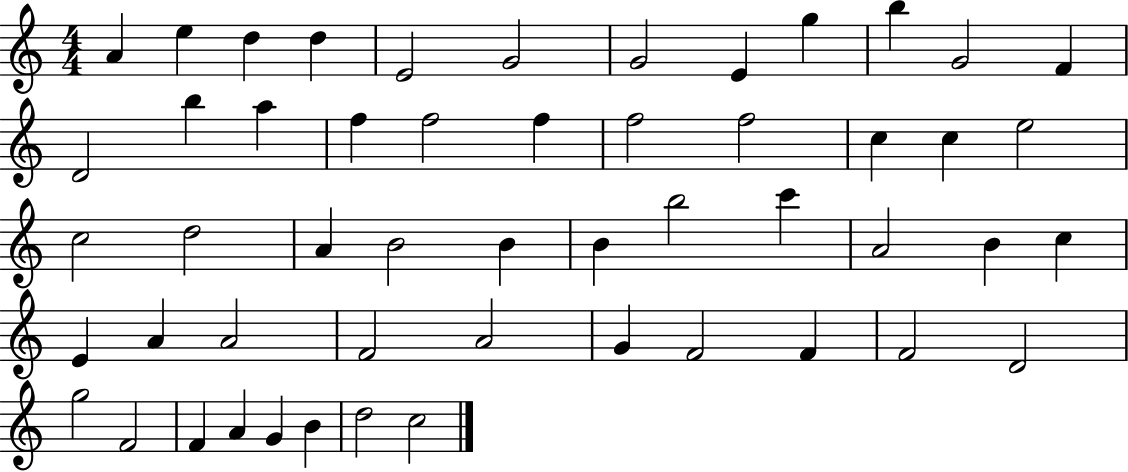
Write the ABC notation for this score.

X:1
T:
M:4/4
L:1/8
K:C
A2 e2 d2 d2 | E4 G4 | G4 E2 g2 | b2 G4 F2 |
D4 b2 a2 | f2 f4 f2 | f4 f4 | c2 c2 e4 |
c4 d4 | A2 B4 B2 | B2 b4 c'2 | A4 B2 c2 |
E2 A2 A4 | F4 A4 | G2 F4 F2 | F4 D4 |
g4 F4 | F2 A2 G2 B2 | d4 c4 |]